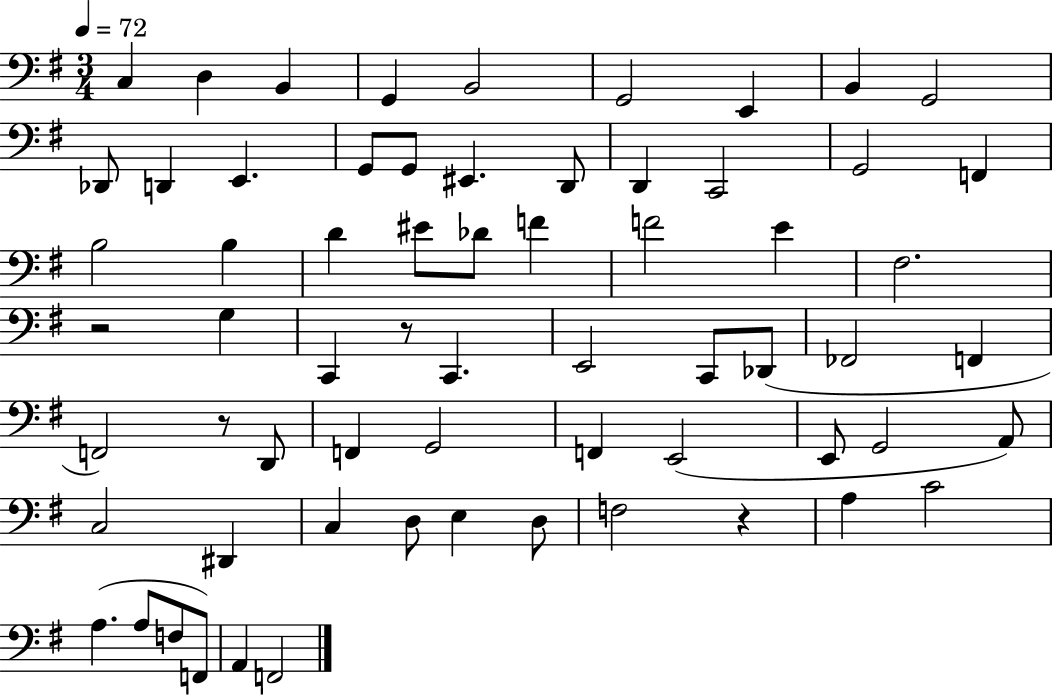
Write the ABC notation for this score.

X:1
T:
M:3/4
L:1/8
Q:1/4=72
K:G clef=bass
C,2 D,2 B,,2 | G,,2 B,,4 | G,,4 E,,2 | B,,2 G,,4 |
_D,, =D,,2 E,,3 | G,, G,, ^E,,3 D,, | D,,2 C,,4 | G,,4 =F,,2 |
B,4 B,2 | D2 ^E _D =F2 | =F4 E2 | F,6 |
z4 G,2 | C,,2 z C,,3 | E,,4 C,, (_D,, | _F,,4 =F,,2 |
=F,,4) z D,, | =F,,2 G,,4 | =F,,2 (E,,4 | E,, G,,4 A,,) |
C,4 ^D,,2 | C,2 D, E,2 D, | =F,4 z2 | A,2 C4 |
(A,3 A, =F, =F,,) | A,,2 =F,,4 |]